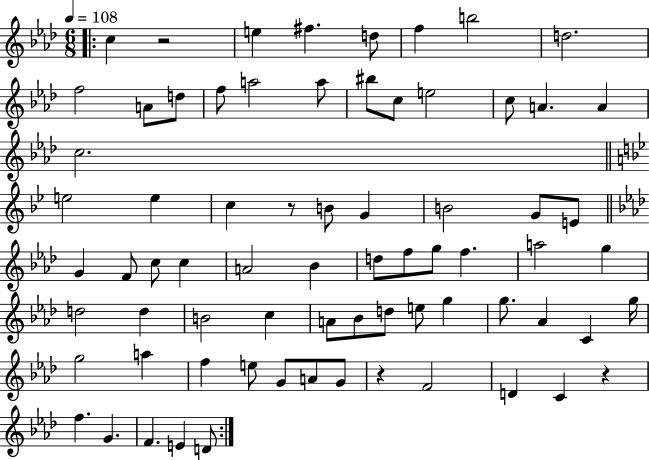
C5/q R/h E5/q F#5/q. D5/e F5/q B5/h D5/h. F5/h A4/e D5/e F5/e A5/h A5/e B#5/e C5/e E5/h C5/e A4/q. A4/q C5/h. E5/h E5/q C5/q R/e B4/e G4/q B4/h G4/e E4/e G4/q F4/e C5/e C5/q A4/h Bb4/q D5/e F5/e G5/e F5/q. A5/h G5/q D5/h D5/q B4/h C5/q A4/e Bb4/e D5/e E5/e G5/q G5/e. Ab4/q C4/q G5/s G5/h A5/q F5/q E5/e G4/e A4/e G4/e R/q F4/h D4/q C4/q R/q F5/q. G4/q. F4/q. E4/q D4/e